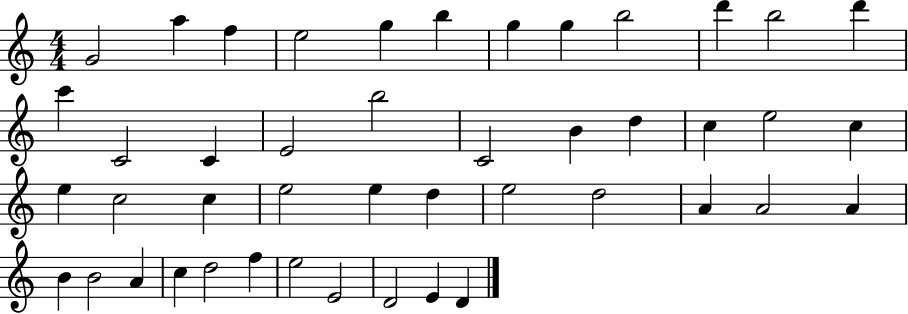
G4/h A5/q F5/q E5/h G5/q B5/q G5/q G5/q B5/h D6/q B5/h D6/q C6/q C4/h C4/q E4/h B5/h C4/h B4/q D5/q C5/q E5/h C5/q E5/q C5/h C5/q E5/h E5/q D5/q E5/h D5/h A4/q A4/h A4/q B4/q B4/h A4/q C5/q D5/h F5/q E5/h E4/h D4/h E4/q D4/q